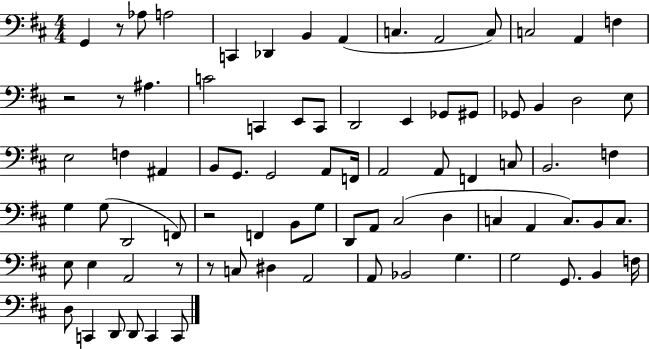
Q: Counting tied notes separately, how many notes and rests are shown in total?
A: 81